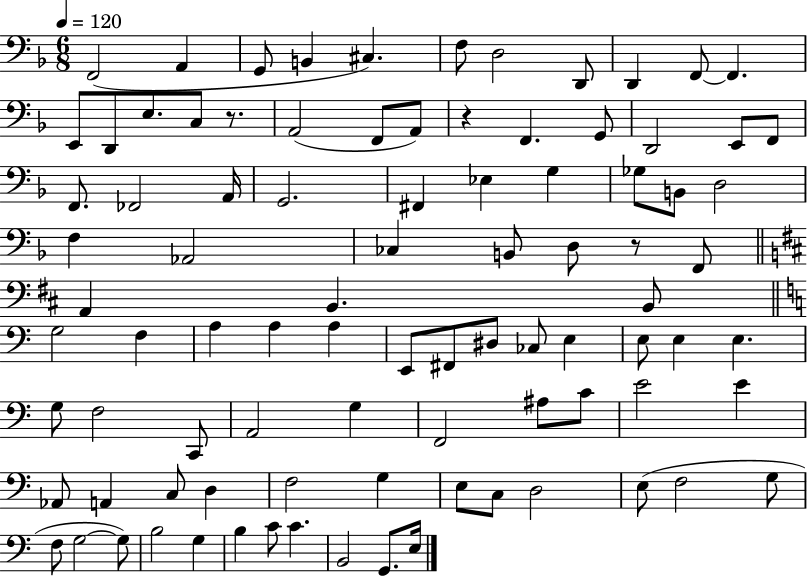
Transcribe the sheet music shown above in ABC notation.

X:1
T:
M:6/8
L:1/8
Q:1/4=120
K:F clef=bass
(F,,4 A,,2 | G,, =B,,2 ^C,3) | F, D,4 D,, | D,,2 F,,- F,,3 |
E,, D,, E,3/2 C, z3/2 | (A,,4 F,, A,,) | z2 F,,3 G,, | D,,4 E,, F,, |
F,,3/2 _F,,4 A,,/2 | G,,6 | ^F,,2 _E,2 G,2 | _G, =B,, D,4 |
F,2 _A,,4 | _C,2 =B,, D, z F,, ||
K:Bm clef=bass
A,,2 B,,3 B,, ||
K:C clef=bass
G,4 F,2 | A,2 A,2 A,2 | E,, ^F,, ^D, _C, E,2 | E, E,2 E,3 |
G, F,4 C,, | A,,4 G,2 | F,,4 ^A, C | E4 E2 |
_A,, =A,,2 C, D,2 | F,4 G,2 | E, C, D,4 | (E, F,4 G, |
F, G,4- G,) | B,4 G,2 | B,2 C C3 | B,,4 G,,3/2 E,/2 |]